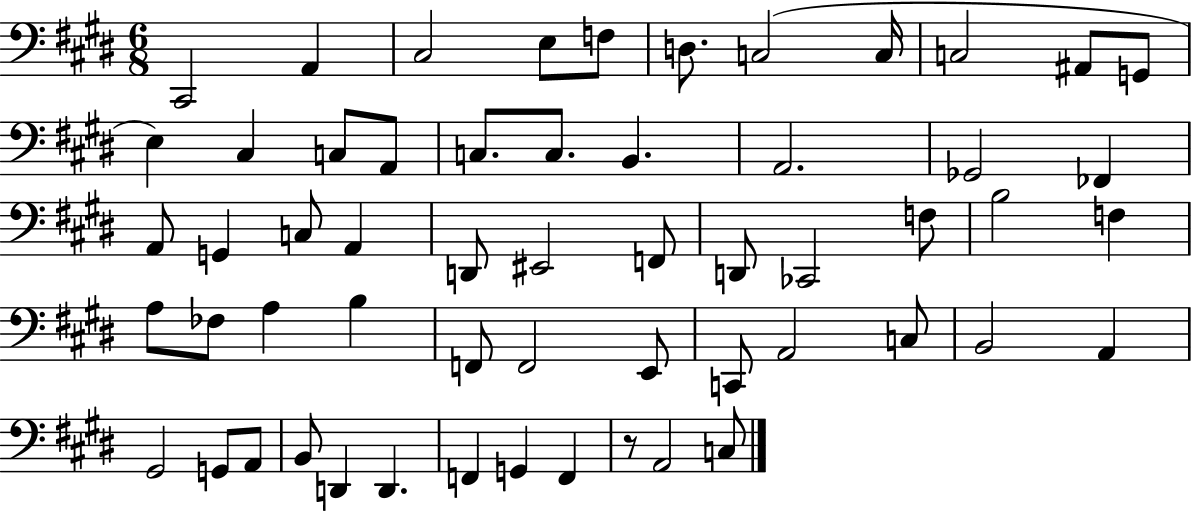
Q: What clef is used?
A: bass